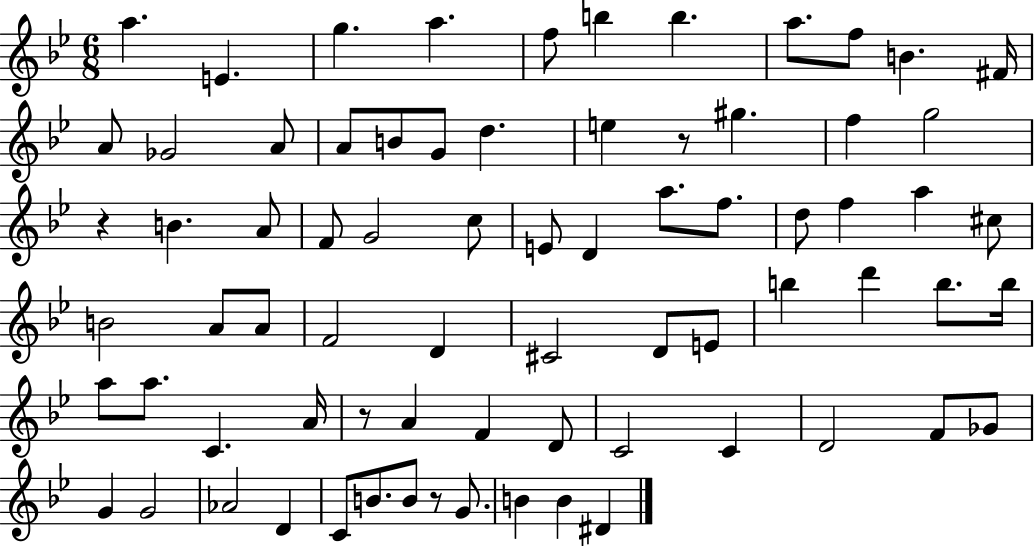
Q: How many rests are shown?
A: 4